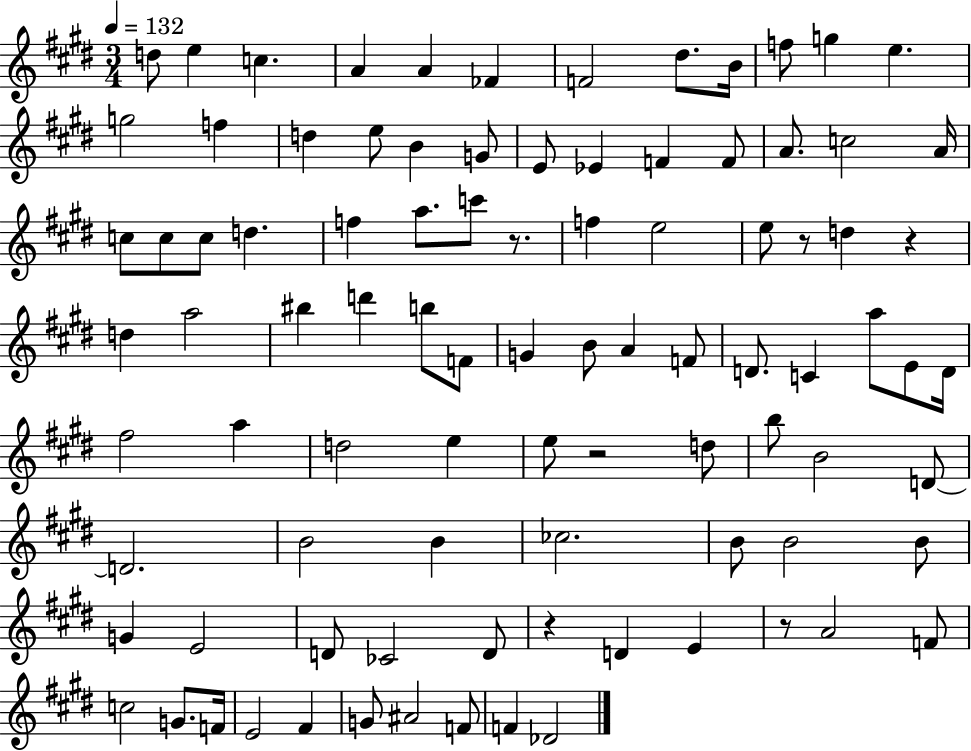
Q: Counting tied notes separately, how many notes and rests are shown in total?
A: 92